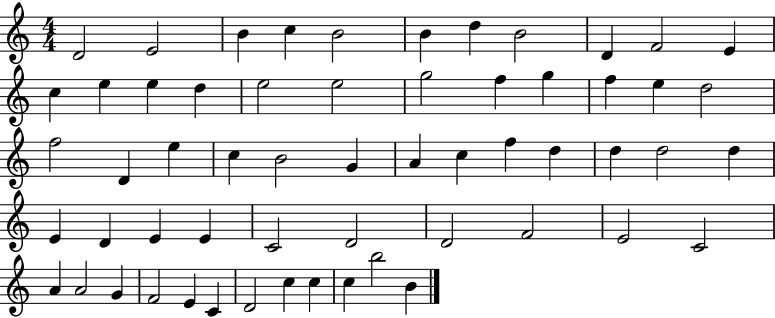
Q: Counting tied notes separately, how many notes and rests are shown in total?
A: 58